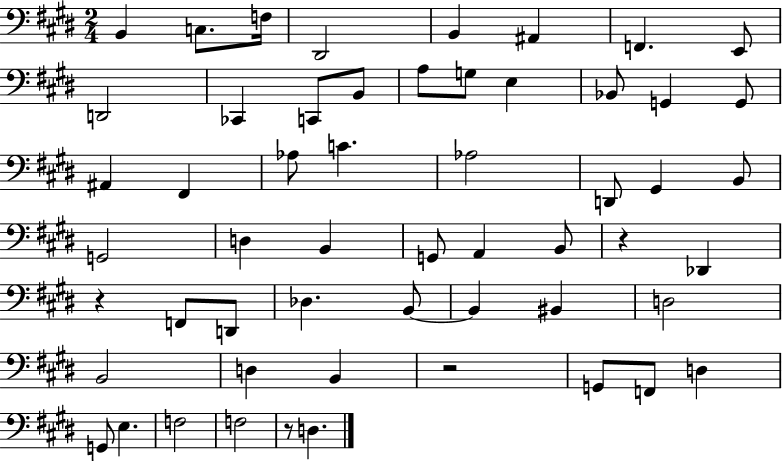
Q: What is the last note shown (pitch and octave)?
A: D3